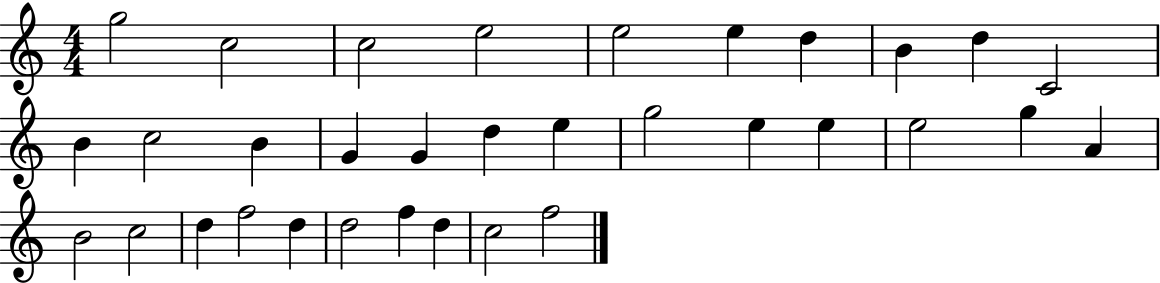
{
  \clef treble
  \numericTimeSignature
  \time 4/4
  \key c \major
  g''2 c''2 | c''2 e''2 | e''2 e''4 d''4 | b'4 d''4 c'2 | \break b'4 c''2 b'4 | g'4 g'4 d''4 e''4 | g''2 e''4 e''4 | e''2 g''4 a'4 | \break b'2 c''2 | d''4 f''2 d''4 | d''2 f''4 d''4 | c''2 f''2 | \break \bar "|."
}